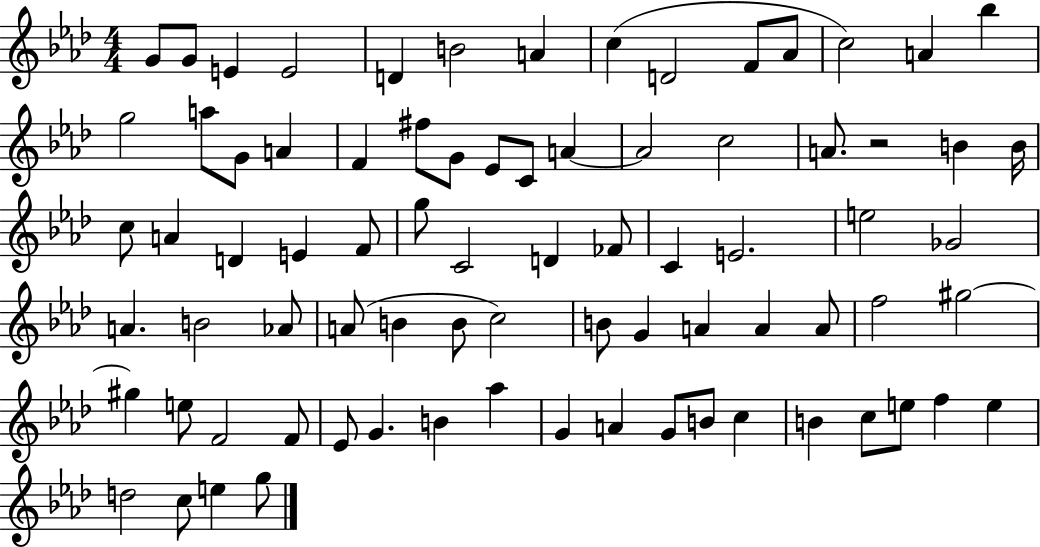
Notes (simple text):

G4/e G4/e E4/q E4/h D4/q B4/h A4/q C5/q D4/h F4/e Ab4/e C5/h A4/q Bb5/q G5/h A5/e G4/e A4/q F4/q F#5/e G4/e Eb4/e C4/e A4/q A4/h C5/h A4/e. R/h B4/q B4/s C5/e A4/q D4/q E4/q F4/e G5/e C4/h D4/q Fb4/e C4/q E4/h. E5/h Gb4/h A4/q. B4/h Ab4/e A4/e B4/q B4/e C5/h B4/e G4/q A4/q A4/q A4/e F5/h G#5/h G#5/q E5/e F4/h F4/e Eb4/e G4/q. B4/q Ab5/q G4/q A4/q G4/e B4/e C5/q B4/q C5/e E5/e F5/q E5/q D5/h C5/e E5/q G5/e